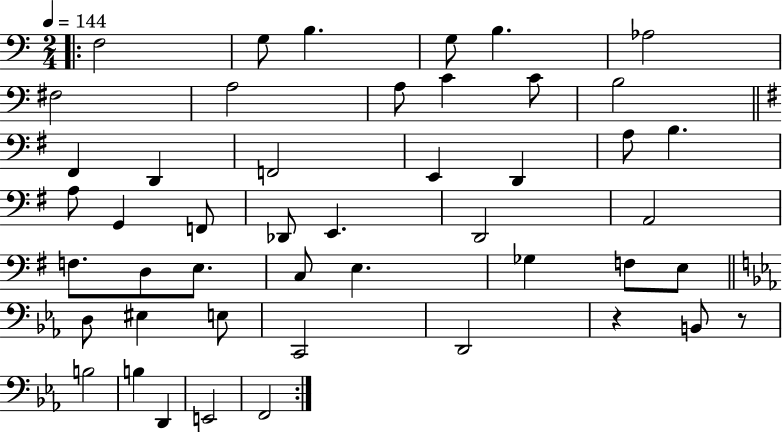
{
  \clef bass
  \numericTimeSignature
  \time 2/4
  \key c \major
  \tempo 4 = 144
  \repeat volta 2 { \bar ".|:" f2 | g8 b4. | g8 b4. | aes2 | \break fis2 | a2 | a8 c'4 c'8 | b2 | \break \bar "||" \break \key g \major fis,4 d,4 | f,2 | e,4 d,4 | a8 b4. | \break a8 g,4 f,8 | des,8 e,4. | d,2 | a,2 | \break f8. d8 e8. | c8 e4. | ges4 f8 e8 | \bar "||" \break \key c \minor d8 eis4 e8 | c,2 | d,2 | r4 b,8 r8 | \break b2 | b4 d,4 | e,2 | f,2 | \break }
}